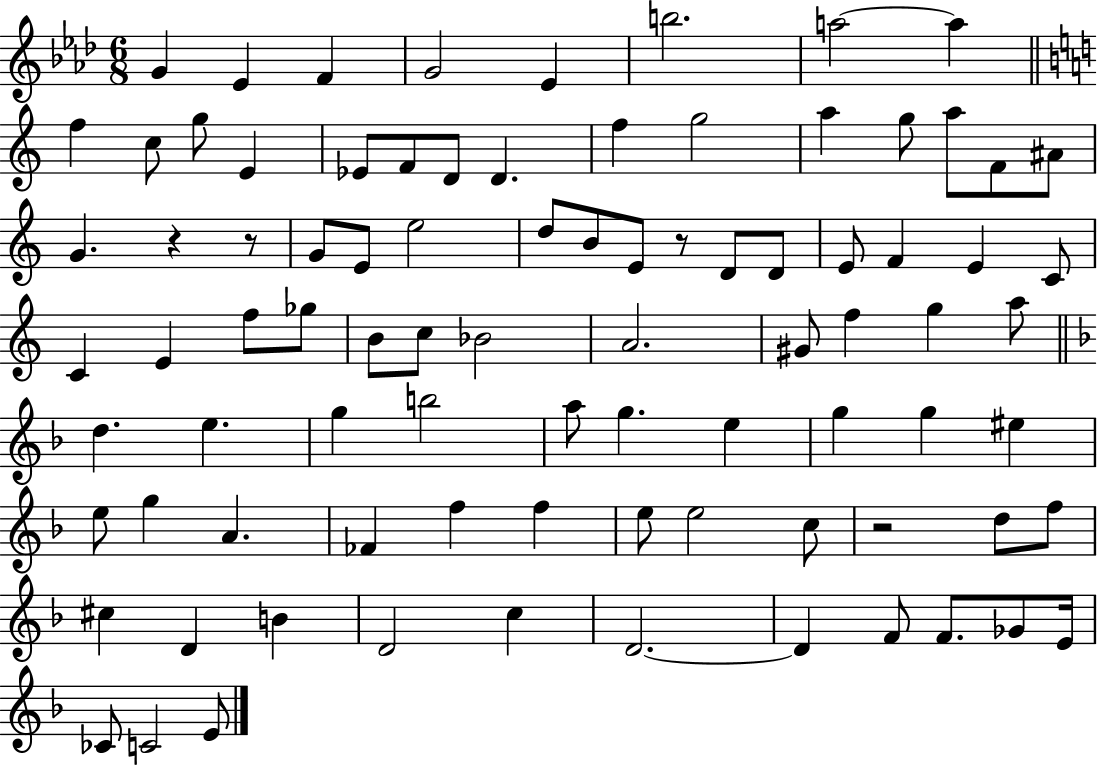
X:1
T:
M:6/8
L:1/8
K:Ab
G2 E2 F2 | G4 E2 | =b6 | =a4- =a2 ||
K:C
f2 c g E2 | _E F D D3 | f2 g4 | a2 g a F ^A |
G3 z2 z | G E e4 | d B E z D D | E F2 E2 C |
C2 E2 f _g | B c _B4 | A6 | ^G f2 =g2 a ||
K:F
d3 e3 | g2 =b4 | a g3 e2 | g2 g2 ^e2 |
e g2 A3 | _F2 =f2 =f2 | e e4 c | z4 d f |
^c2 D2 =B2 | D4 c2 | D6- | D2 F F3/2 _G E/2 |
_C =C4 E |]